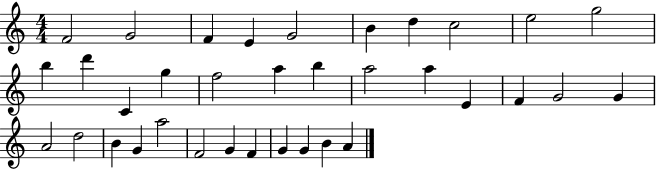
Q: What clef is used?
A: treble